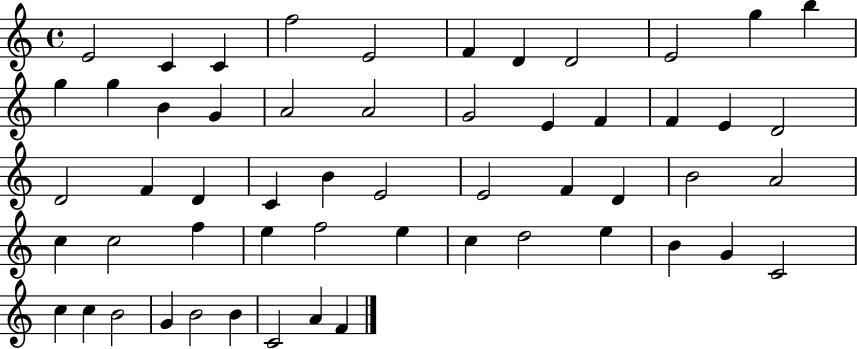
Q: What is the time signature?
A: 4/4